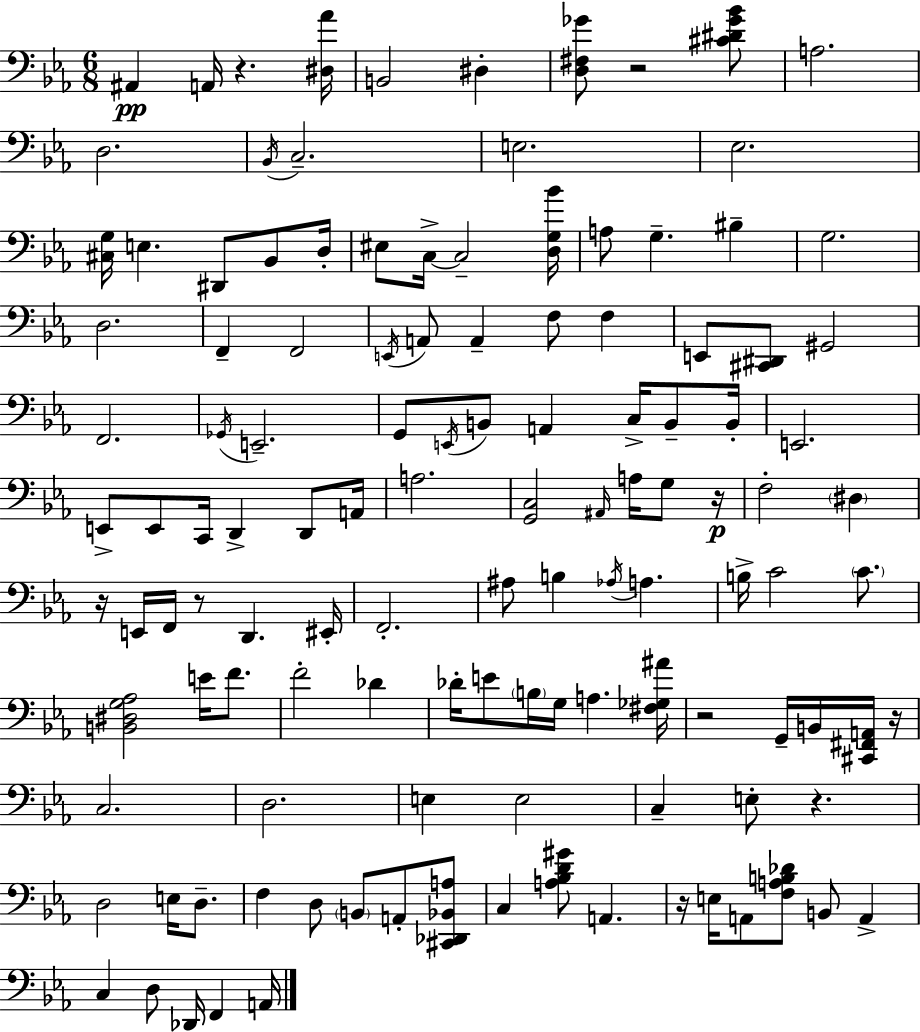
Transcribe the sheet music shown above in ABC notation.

X:1
T:
M:6/8
L:1/8
K:Cm clef=bass
!pp!^A,,2 =A,,/2 z3 [^D,_A]/2 | =B,,4 .^D,2 | [D,^F,_G] z4 [^C^D_GB] | =A,6 |
D,6 | {/B,,/2} !tenuto!C,6 | =E,6 | E,6 |
[^C,G,]/2 =E,3 ^D,, B,, .=D,/2 | ^E, !accent!C,/2- !tenuto!C,4 [D,G,B]/2 | =A, !tenuto!G,3 !tenuto!^B,2 | G,6 |
D,6 | !tenuto!F,,2 F,,4 | {/=E,,/2} =A,, !tenuto!=A,,2 F, F,2 | =E,, [^C,,^D,,] ^G,,4 |
F,,6 | {/_G,,/2} !tenuto!=E,,6 | G,, {/=E,,/2} =B,, =A,,2 !accent!C,/2 !tenuto!=B,, .=B,,/2 | =E,,6 |
!accent!=E,, =E,, C,,/2 !accent!D,,2 D,, =A,,/2 | =A,6 | [G,,C,]4 {^A,,/2} =A,/2 G, !p!z/2 | .F,4 ^D,2 |
z/2 =E,,/2 F,,/2 z D,,3 .^E,,/2 | .F,,6 | ^A, =B,2 {/_A,/2} =A,3 | !accent!=B,/2 C4 C3/2 |
[=B,,^D,G,A,]4 =E/2 F3/2 | .F4 _D2 | ._D/2 =E =B,/2 G,/2 =A,3 [^F,_G,^A]/2 | z4 !tenuto!G,,/2 =B,,/2 [^C,,^F,,=A,,]/2 z/2 |
C,6 | D,6 | =E,2 =E,4 | !tenuto!C,2 .=E, z3 |
D,4 =E,/2 !tenuto!D,3/2 | F,2 D, =B,, .=A,, [^C,,_D,,_B,,=A,] | C,2 [=A,B,D^G] =A,,3 | z/2 =E,/2 =A,, [F,=A,=B,_D] =B,, !accent!=A,,2 |
C,2 D, _D,,/2 F,,2 =A,,/2 |]